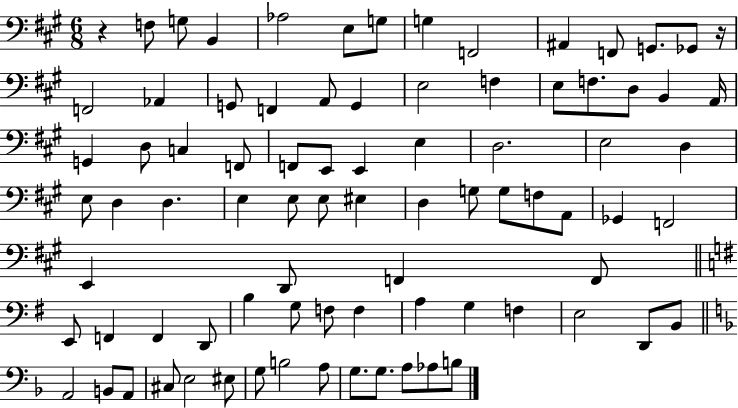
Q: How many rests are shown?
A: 2